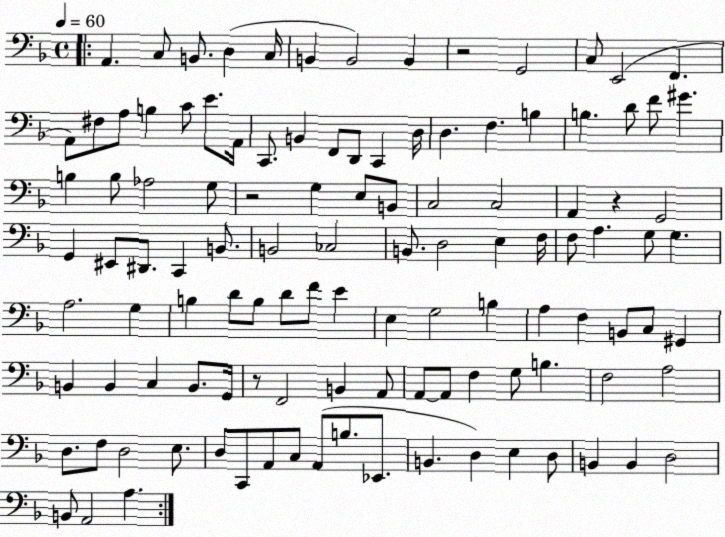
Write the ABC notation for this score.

X:1
T:
M:C
L:1/8
Q:1/4=60
K:F clef=bass
|: A,,3 C, =B,,3/2 (D,2 C,/2 | =B,,2 =B,,4) =B,,2 | z4 G,,4 | C, (E,,4 F,,3 |
A,,) ^F, A, =B,2 C E3/2 A,,/2 | C,,3/2 =B,,2 F,, D,, C,,2 D,/2 | D,3 F,3 =B,2 | =B,3 D F ^G3 |
=B,2 =B, _A,4 G, | z4 G,2 E, =B,, | C,4 C,4 | A,,2 z2 G,,4 |
G,,2 ^E,, ^D,,3/2 C,,2 =B,,3/2 | =B,,4 _C,4 | =B,,3/2 D,4 E,2 F,/2 | F, A,3 G, G,3 |
A,6 G,2 | =B,2 D =B, D F E2 | E,2 G,4 =B,2 | A,2 F,2 =B,, C, ^G,,2 |
=B,,2 =B,,2 C,2 =B,,3/2 G,,/2 | z F,,4 =B,,2 A,, | A,,- A,, F,2 G, =B,3 | F,4 A,4 |
D,3/2 F, D,4 E,3/2 | D, C,, A,, C, (A,, =B,3/2 _E,,3/2 | =B,,3 D,2) E,2 D, | =B,,2 =B,,2 D,4 |
=B,, A,,4 A,3 :|